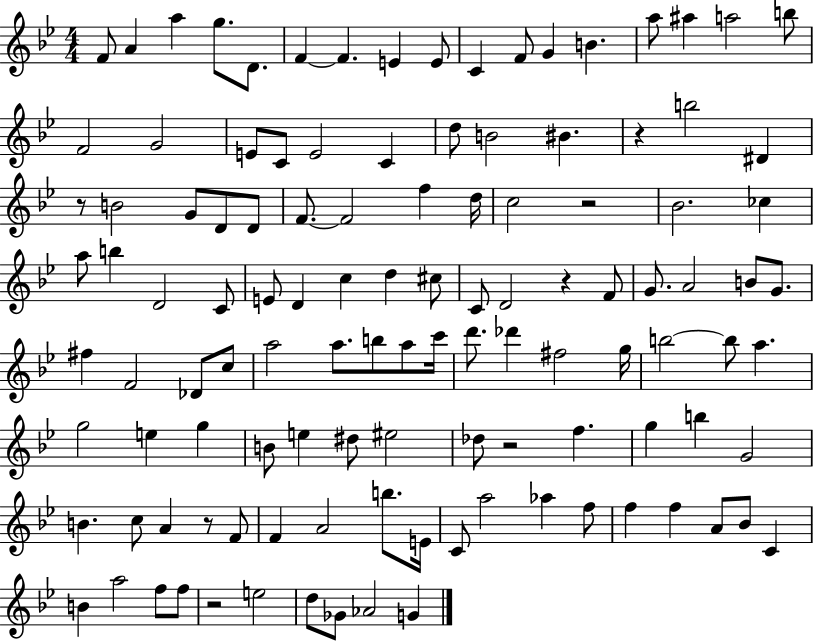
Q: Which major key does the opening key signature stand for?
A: Bb major